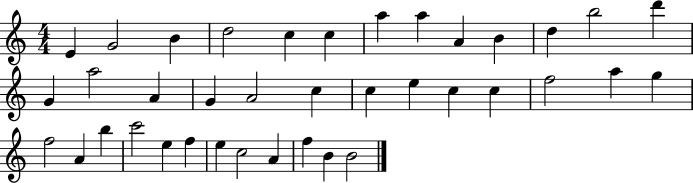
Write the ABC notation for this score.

X:1
T:
M:4/4
L:1/8
K:C
E2 G4 B2 | d4 c2 c2 | a2 a2 A2 B2 | d2 b4 d'2 |
G2 a4 A2 | G2 A4 c2 | c2 e2 c2 c2 | f4 a2 g2 |
f4 A2 b2 | c'4 e2 f2 | e2 c4 A2 | f2 B2 B4 |]